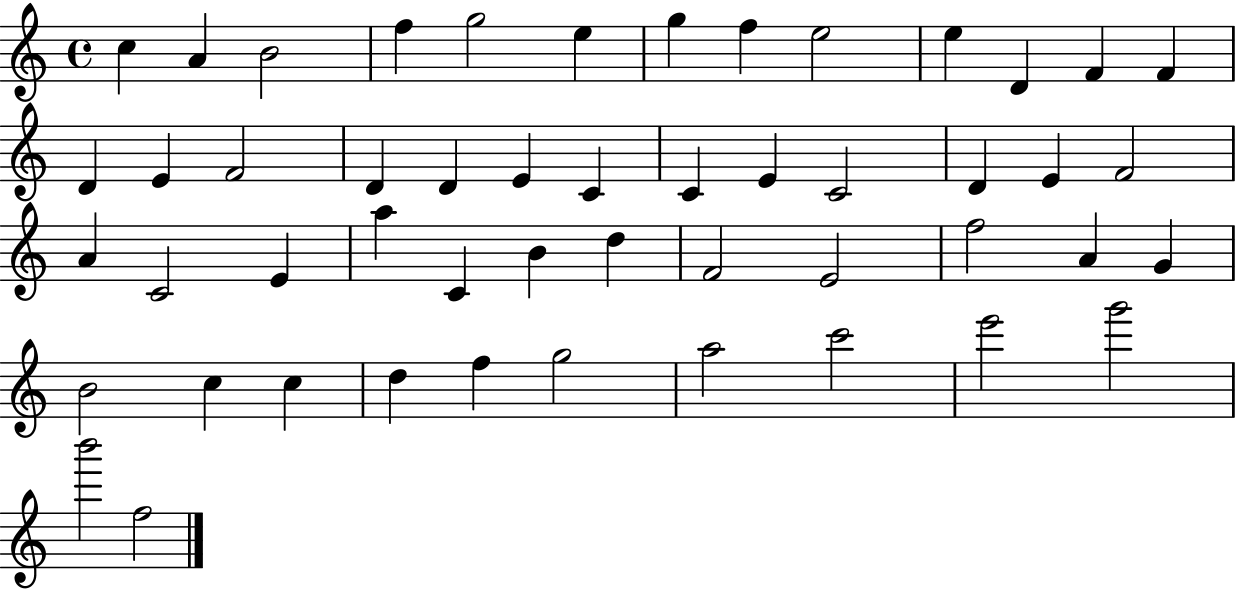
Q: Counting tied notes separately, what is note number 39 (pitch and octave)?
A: B4